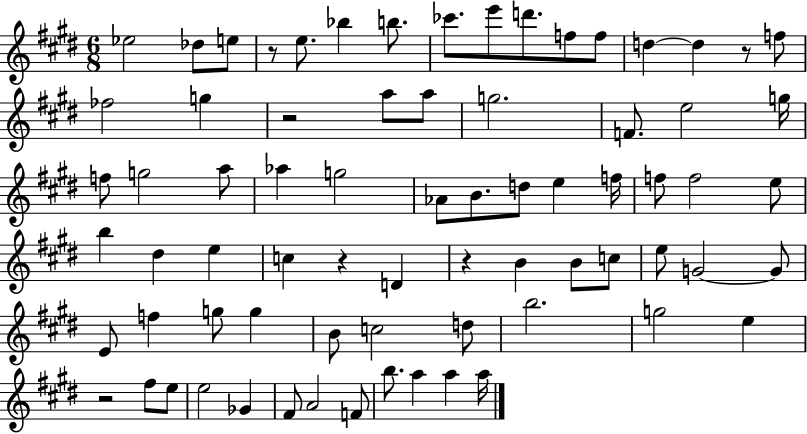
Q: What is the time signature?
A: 6/8